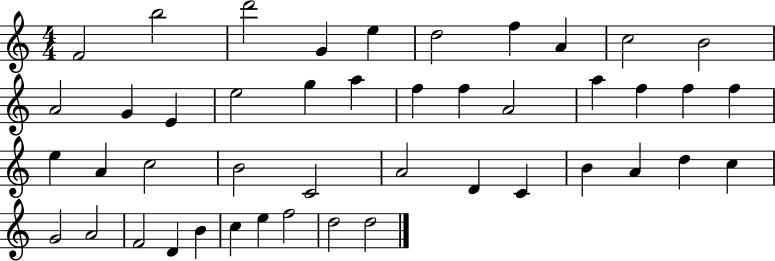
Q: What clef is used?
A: treble